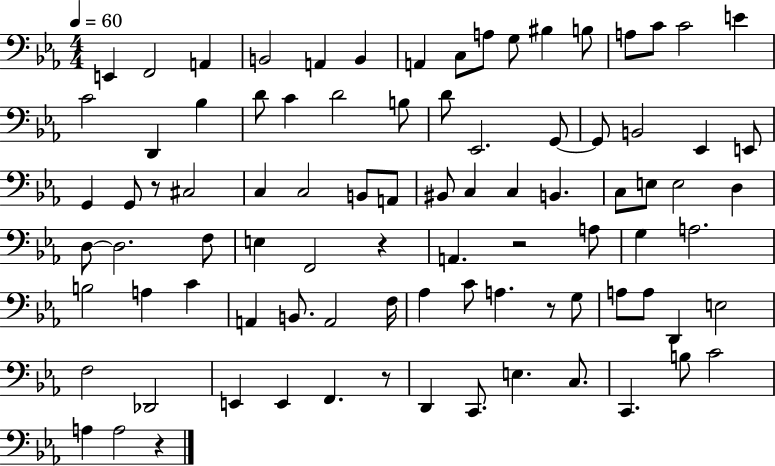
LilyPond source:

{
  \clef bass
  \numericTimeSignature
  \time 4/4
  \key ees \major
  \tempo 4 = 60
  e,4 f,2 a,4 | b,2 a,4 b,4 | a,4 c8 a8 g8 bis4 b8 | a8 c'8 c'2 e'4 | \break c'2 d,4 bes4 | d'8 c'4 d'2 b8 | d'8 ees,2. g,8~ | g,8 b,2 ees,4 e,8 | \break g,4 g,8 r8 cis2 | c4 c2 b,8 a,8 | bis,8 c4 c4 b,4. | c8 e8 e2 d4 | \break d8~ d2. f8 | e4 f,2 r4 | a,4. r2 a8 | g4 a2. | \break b2 a4 c'4 | a,4 b,8. a,2 f16 | aes4 c'8 a4. r8 g8 | a8 a8 d,4 e2 | \break f2 des,2 | e,4 e,4 f,4. r8 | d,4 c,8. e4. c8. | c,4. b8 c'2 | \break a4 a2 r4 | \bar "|."
}